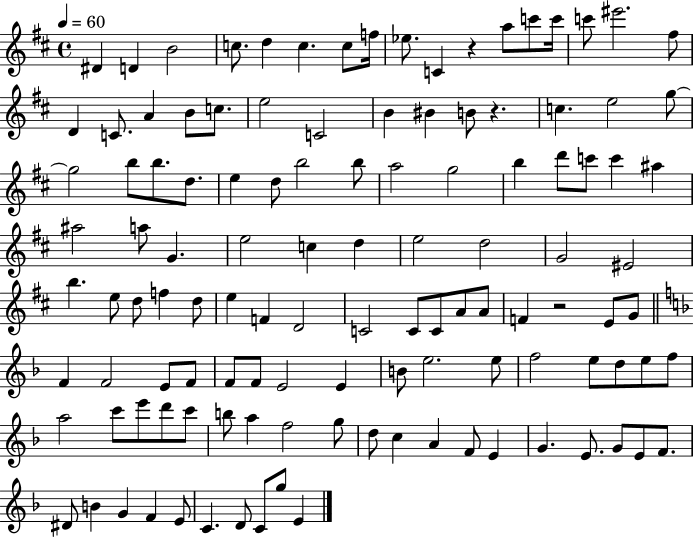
D#4/q D4/q B4/h C5/e. D5/q C5/q. C5/e F5/s Eb5/e. C4/q R/q A5/e C6/e C6/s C6/e E#6/h. F#5/e D4/q C4/e. A4/q B4/e C5/e. E5/h C4/h B4/q B#4/q B4/e R/q. C5/q. E5/h G5/e G5/h B5/e B5/e. D5/e. E5/q D5/e B5/h B5/e A5/h G5/h B5/q D6/e C6/e C6/q A#5/q A#5/h A5/e G4/q. E5/h C5/q D5/q E5/h D5/h G4/h E#4/h B5/q. E5/e D5/e F5/q D5/e E5/q F4/q D4/h C4/h C4/e C4/e A4/e A4/e F4/q R/h E4/e G4/e F4/q F4/h E4/e F4/e F4/e F4/e E4/h E4/q B4/e E5/h. E5/e F5/h E5/e D5/e E5/e F5/e A5/h C6/e E6/e D6/e C6/e B5/e A5/q F5/h G5/e D5/e C5/q A4/q F4/e E4/q G4/q. E4/e. G4/e E4/e F4/e. D#4/e B4/q G4/q F4/q E4/e C4/q. D4/e C4/e G5/e E4/q